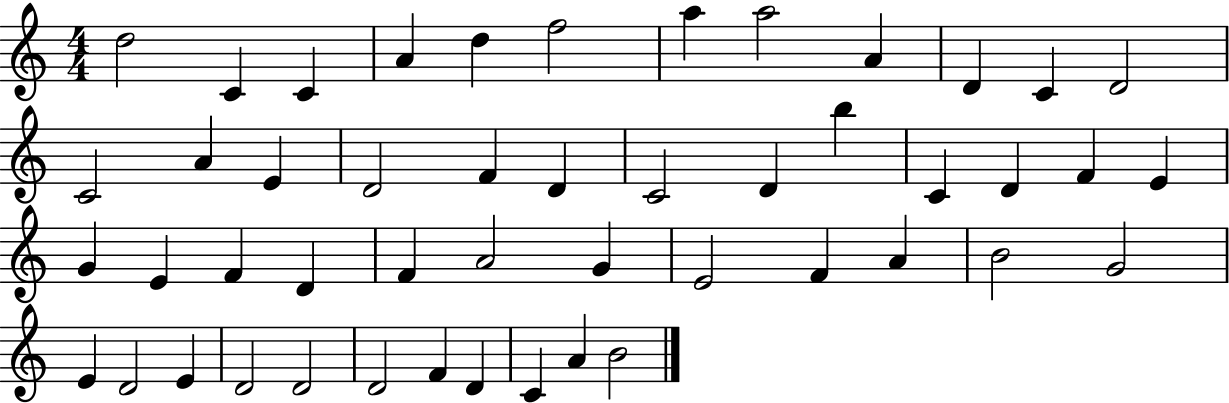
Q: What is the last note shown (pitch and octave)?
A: B4